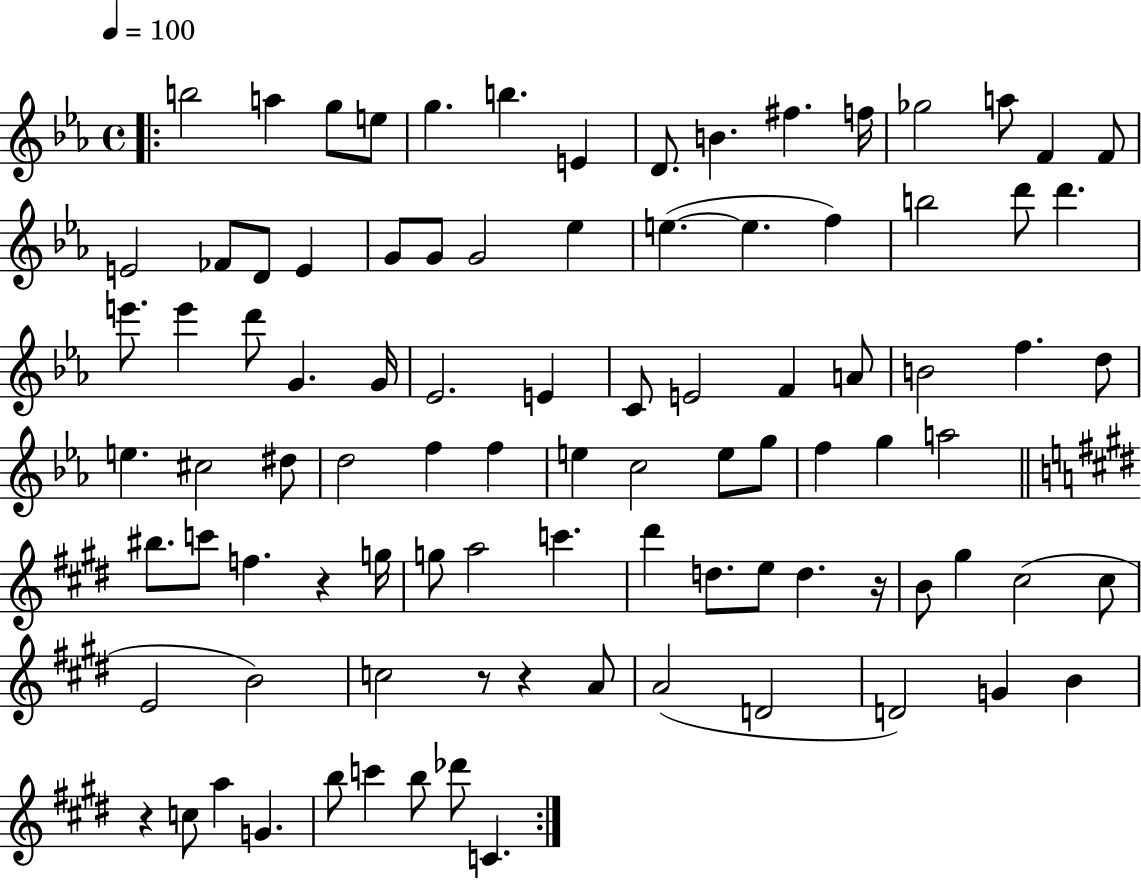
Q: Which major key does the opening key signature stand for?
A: Eb major